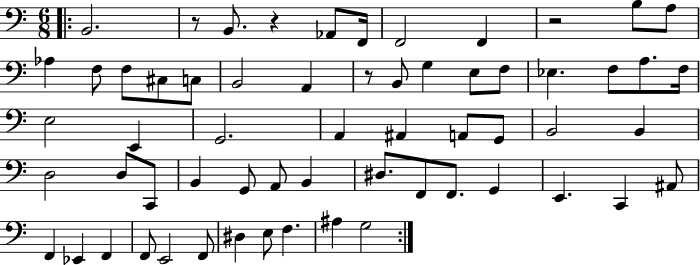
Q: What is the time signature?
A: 6/8